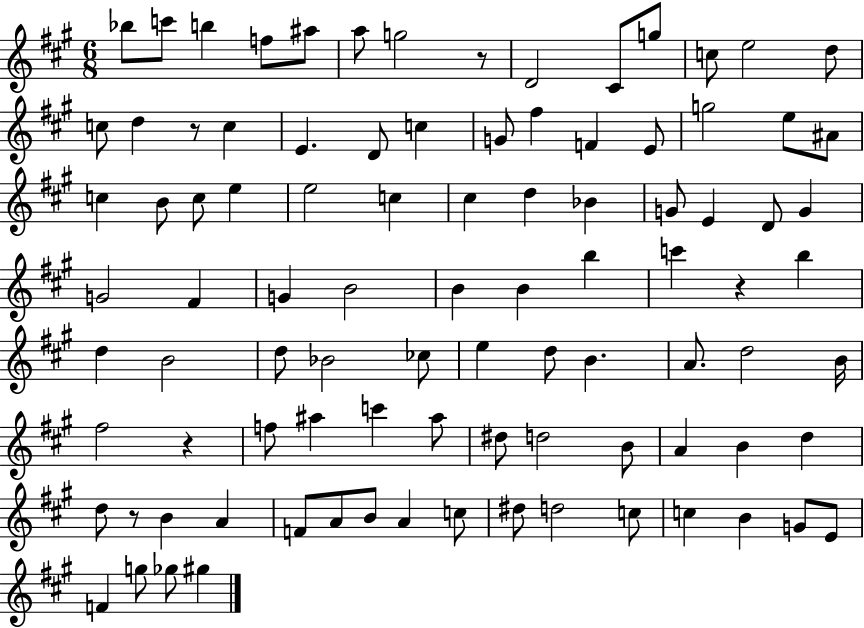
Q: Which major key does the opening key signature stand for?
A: A major